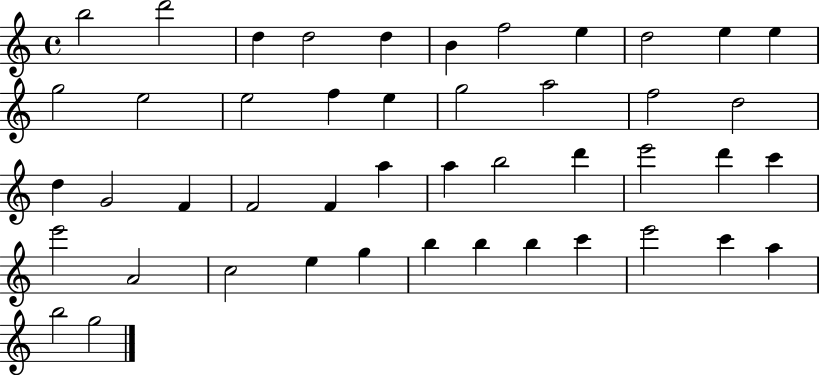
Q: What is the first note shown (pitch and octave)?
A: B5